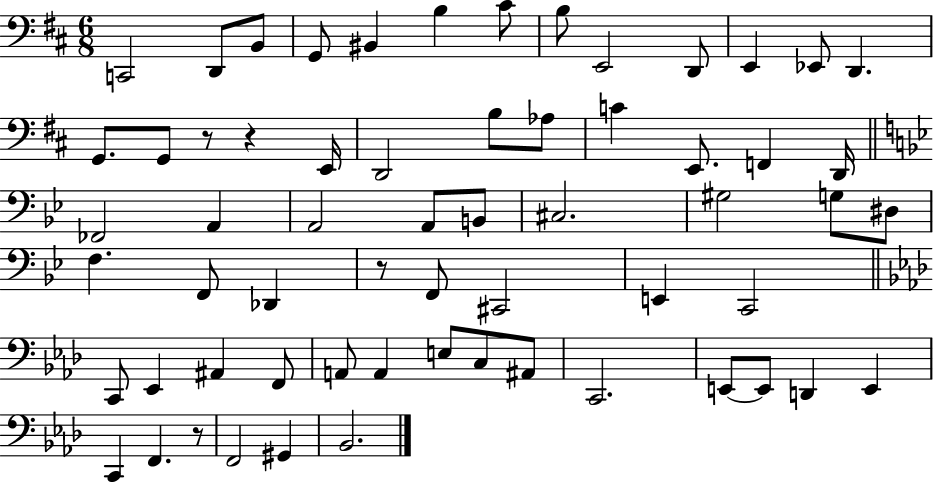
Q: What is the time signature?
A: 6/8